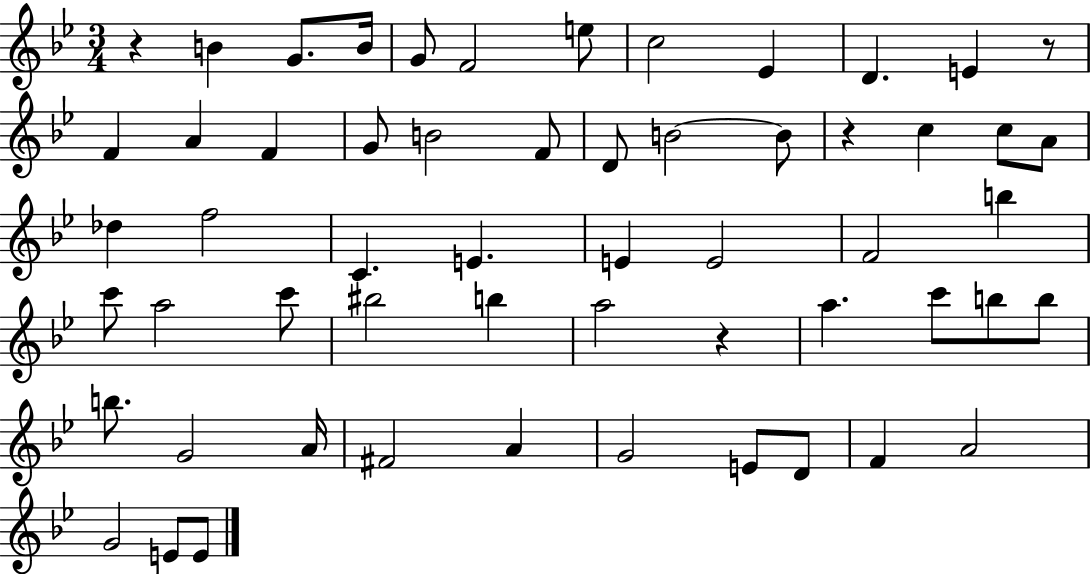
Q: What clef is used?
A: treble